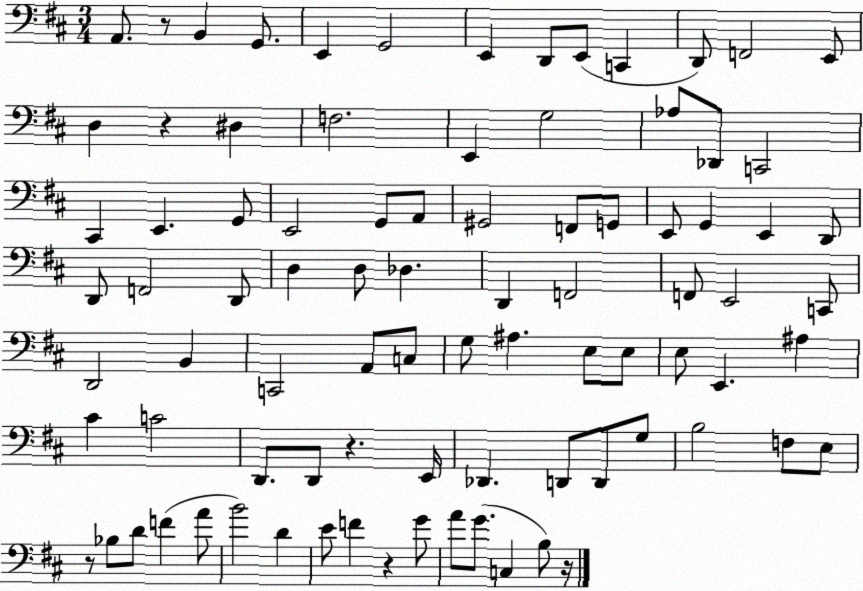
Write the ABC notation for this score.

X:1
T:
M:3/4
L:1/8
K:D clef=bass
A,,3/2 z B,,2 G,,3/2 | E,,2 G,,4 | E,,2 D,, (E,, =C,,2 | D,,) =F,,4 E,, |
D,2 z2 ^D,2 | =F,6 | E,,2 G,4 | _A, _D,, =C,,4 |
C,,2 E,,3 G,, | E,,4 G,, A,, | ^G,,4 =F,, =G,, | E,, G,,2 E,,2 D,, |
D,, =F,,4 D,, | D,2 D, _D,3 | D,,2 =F,,4 | =F,, E,,4 =C,, |
D,,4 B,,2 | =C,,4 A,, =C, | G, ^A,3 E, E, | E, E,,3 ^A,2 |
C2 =C4 | D,,3/2 D,, z3 E,,/2 | _D,,3 =D,, =D,, G, | B,4 =F, E, |
z _B, D (=F2 A | B4) D2 | E =F2 z2 G | A (G3/2 =C,2 B,) z/2 |]